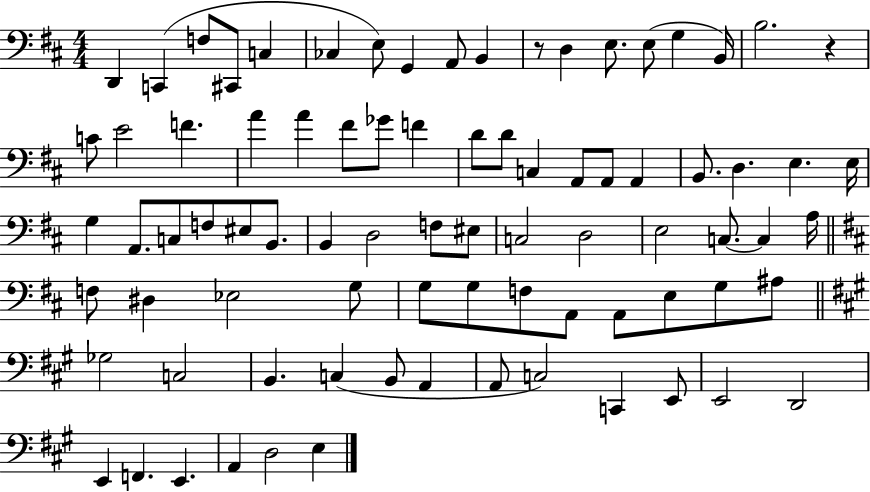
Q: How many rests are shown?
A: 2